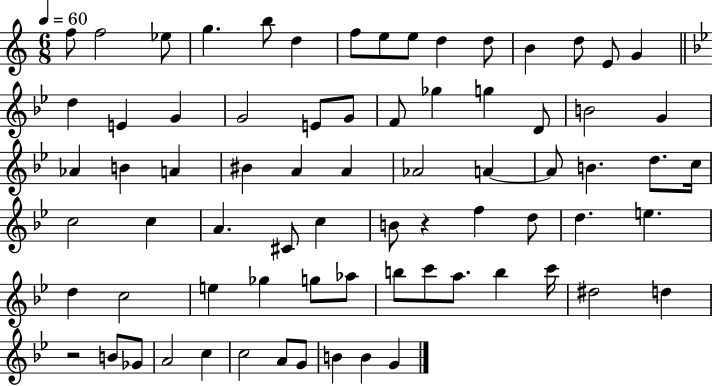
X:1
T:
M:6/8
L:1/8
Q:1/4=60
K:C
f f4 _e | g3 b d2 | f e e d2 d | B2 d E G2 ||
K:Gm
d2 =E2 G2 | G4 =E G | F _g2 =g2 D | =B4 G2 |
_A2 =B2 =A2 | ^B2 A2 A2 | _A4 =A2- | A =B3 d3/2 c/2 |
c4 c2 | A3 ^C =c2 | =B z2 f2 d | d3 =e3 |
d2 c4 | =e2 _g2 =g _a | =b c' a3/2 =b2 c'/2 | ^d4 =d2 |
z4 =B _G | A4 c2 | c4 A G | =B2 =B2 G2 |]